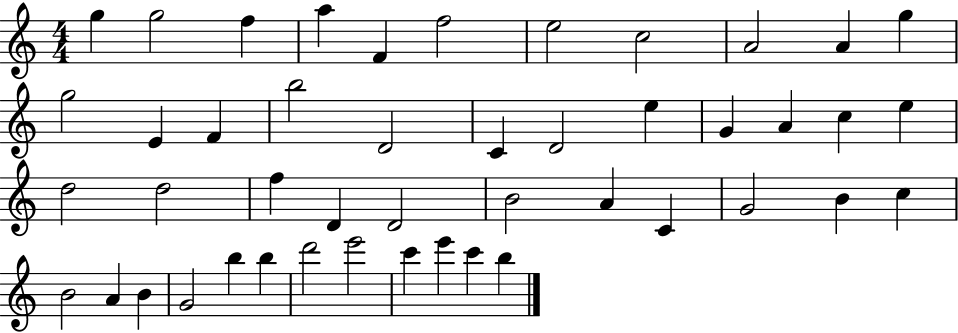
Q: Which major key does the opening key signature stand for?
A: C major